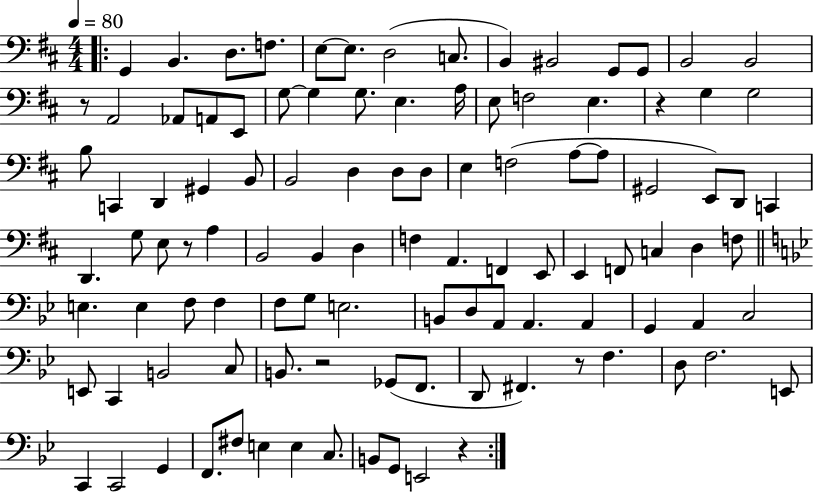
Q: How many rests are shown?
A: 6